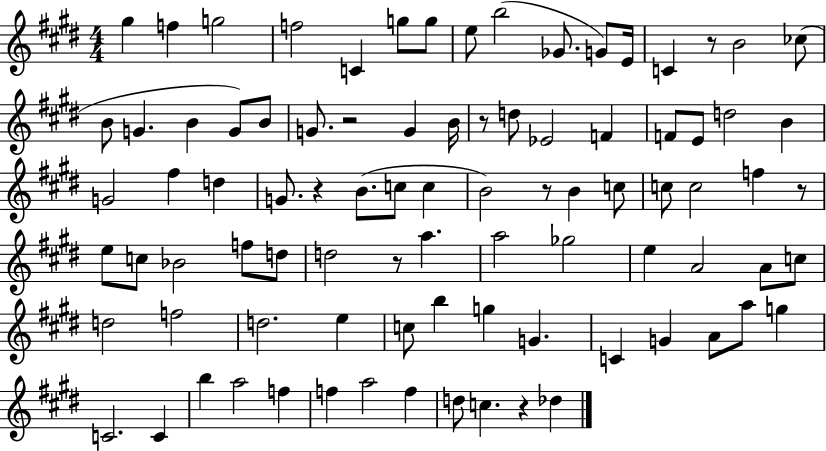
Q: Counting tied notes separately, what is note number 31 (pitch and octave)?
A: G4